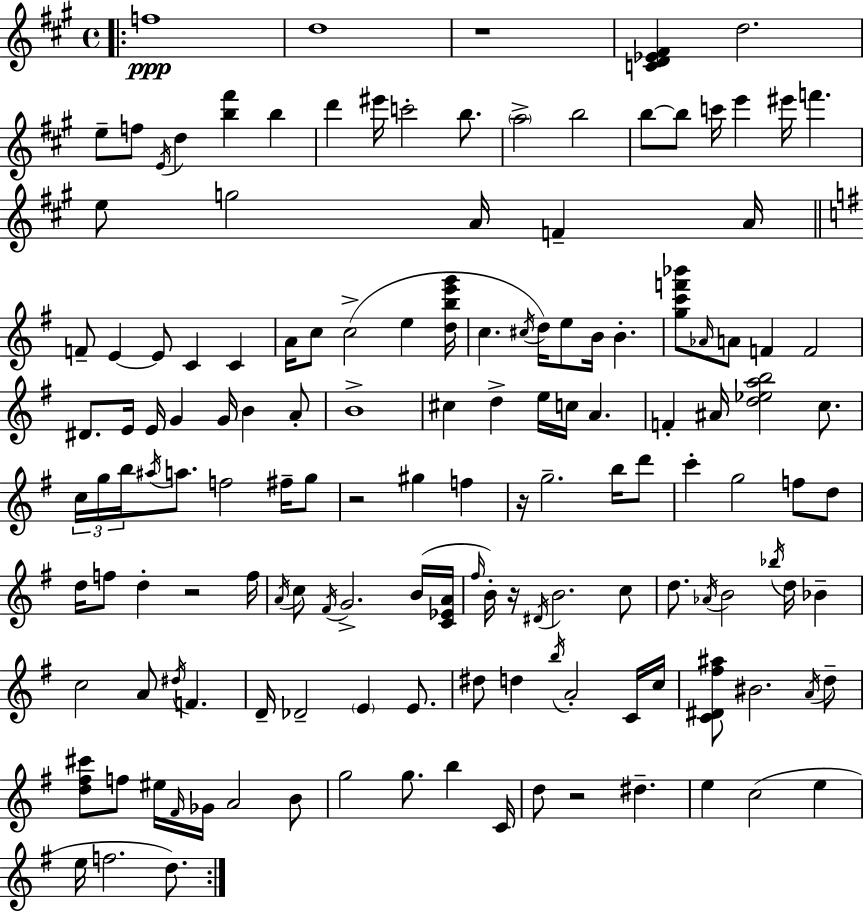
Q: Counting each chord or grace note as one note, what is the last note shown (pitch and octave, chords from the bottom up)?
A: D5